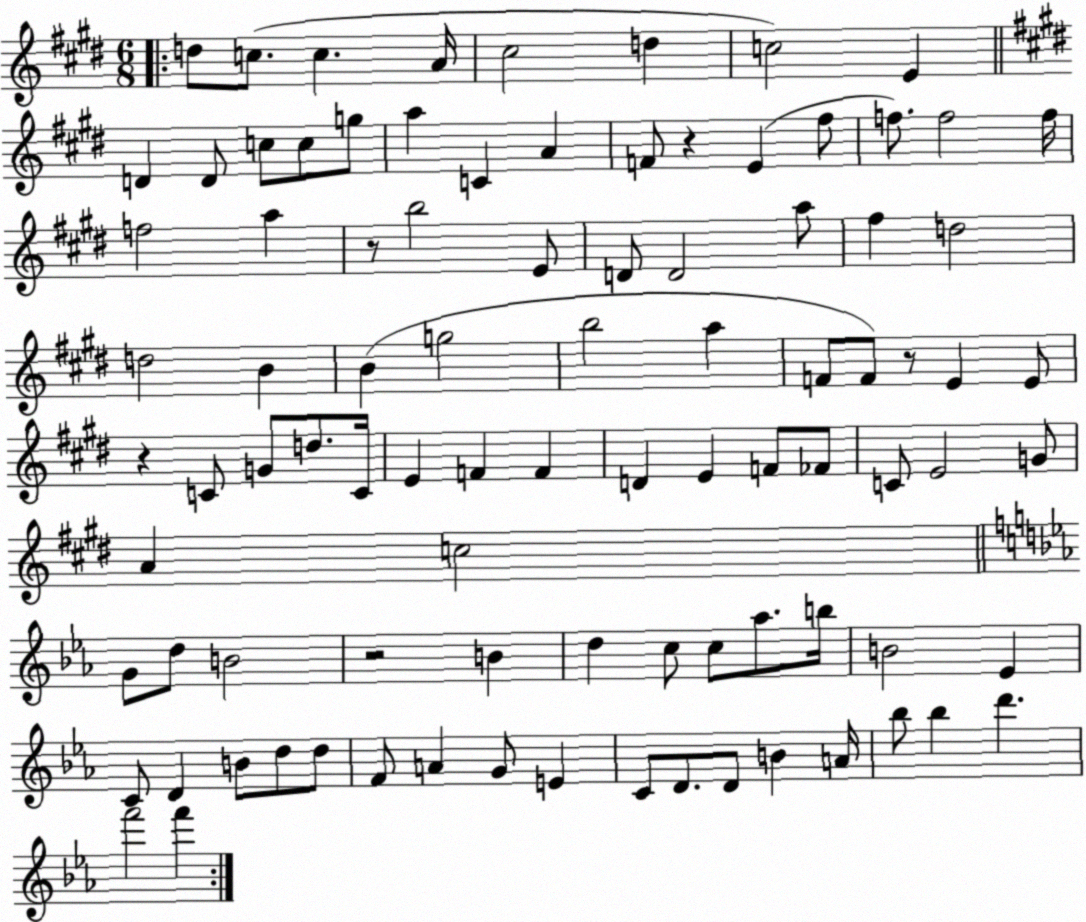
X:1
T:
M:6/8
L:1/8
K:E
|: =d (=c3/2 =c3 A/2 | c4 =d2 | =c4) E2 ||
K:E
=D2 =D =c =c =g | a2 =C2 A2 | =F z2 (E2 ^f | =f3/2) =f4 =f/2 |
=f4 a2 | z b4 E | =D =D4 a | f2 =d4 |
=d4 B2 | (B2 =g4 | b4 a2 | =F =F) z E2 E |
z2 =C =G =d3/2 =C/2 | E2 =F2 =F2 | =D2 E2 =F _F | =C E4 =G |
A2 =c4 ||
K:Eb
G d =B4 | z4 =B2 | d2 c c a3/2 =b/2 | =B4 E2 |
C D2 =B d d | F =A2 G =E2 | C D3/2 D =B2 =A/2 | b b2 d'3 |
f'4 f'2 :|